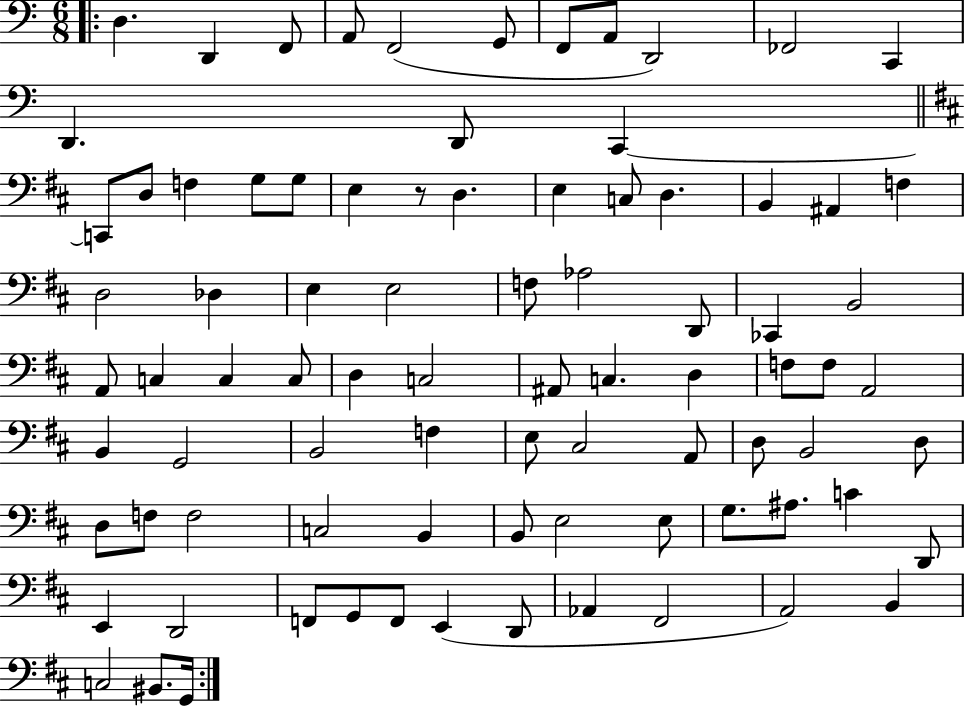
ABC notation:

X:1
T:
M:6/8
L:1/8
K:C clef=bass
|: D,3 D,,2 F,, | A,, (F,,4 G,, | F,, A,, D,,4) | _F,,4 C,,2 |
D,,3 D,, C,,2- ||
K:D clef=bass
=C,, D, =F,2 G, G, | E,2 z D,3 | E,2 =C, D,3 | B,,2 ^A,,2 =F,2 |
D,4 _D,2 | E,2 E,4 | =F, _A,4 D,, | _C,,2 B,,4 |
A,, =C,2 =C,2 =C, | D,2 =C,4 | ^A,, =C,3 D,2 | =F, =F, A,,4 |
B,,2 G,,4 | B,,4 =F,2 | E, C,4 A,, | D, B,,4 D, |
D, =F, =F,4 | =C,4 B,,2 | B,, E,4 E, | G,3/2 ^A,3/2 =C2 D,, |
E,,2 D,,4 | =F,, G,, =F,, (E,,2 D,, | _A,,2 F,,4 | A,,4) B,,2 |
=C,4 ^B,,3/2 G,,/2 :|